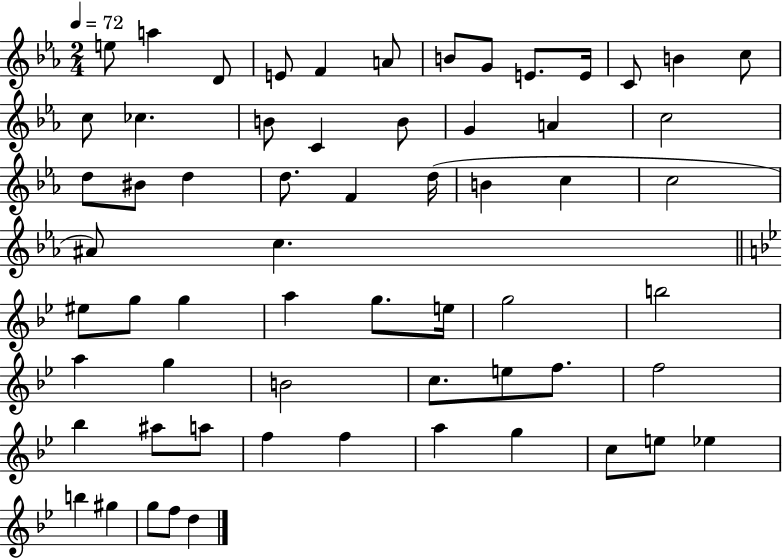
{
  \clef treble
  \numericTimeSignature
  \time 2/4
  \key ees \major
  \tempo 4 = 72
  e''8 a''4 d'8 | e'8 f'4 a'8 | b'8 g'8 e'8. e'16 | c'8 b'4 c''8 | \break c''8 ces''4. | b'8 c'4 b'8 | g'4 a'4 | c''2 | \break d''8 bis'8 d''4 | d''8. f'4 d''16( | b'4 c''4 | c''2 | \break ais'8) c''4. | \bar "||" \break \key bes \major eis''8 g''8 g''4 | a''4 g''8. e''16 | g''2 | b''2 | \break a''4 g''4 | b'2 | c''8. e''8 f''8. | f''2 | \break bes''4 ais''8 a''8 | f''4 f''4 | a''4 g''4 | c''8 e''8 ees''4 | \break b''4 gis''4 | g''8 f''8 d''4 | \bar "|."
}